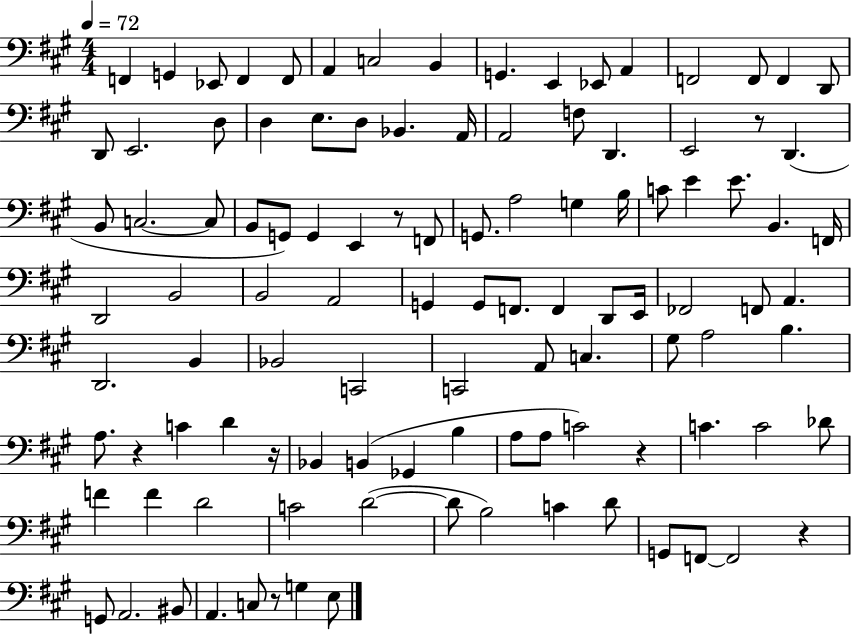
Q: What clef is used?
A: bass